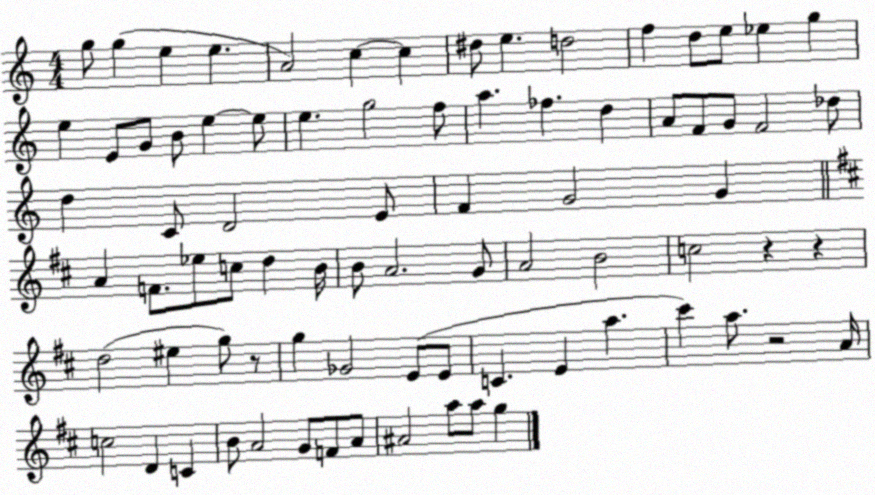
X:1
T:
M:4/4
L:1/8
K:C
g (g2 e2 e3 | A4) c2- c2 | ^d e3 =d4 | f2 d e _e2 g2 |
e2 E G B e2- e | e3 g4 f | a3 _f3 d2 | A F G F4 _d |
d2 C D4 E | F2 G4 G2 ||
K:Bm
A2 =F3/2 _e =c d2 B/2 | B A6 G | A4 B4 | =c4 z2 z2 |
(d4 ^e2 g) z | g2 _G4 (E E | =C3 E2 a3 | c'2) a3/2 z4 A/2 |
=c4 D2 =C2 | B A4 G =F A | ^A4 =a =a g2 |]